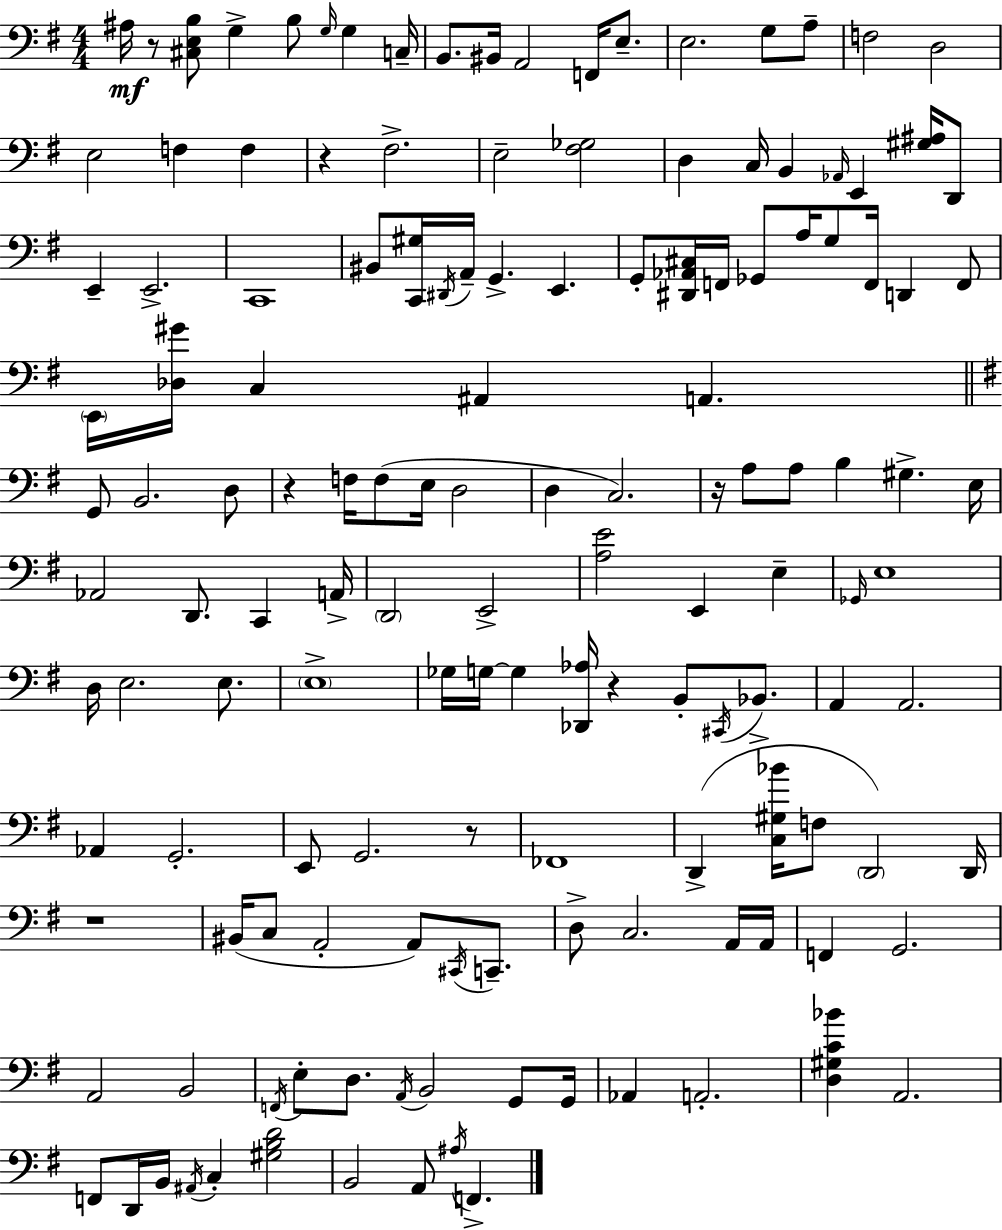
A#3/s R/e [C#3,E3,B3]/e G3/q B3/e {G3/s} G3/q C3/s B2/e. B#2/s A2/h F2/s E3/e. E3/h. G3/e A3/e F3/h D3/h E3/h F3/q F3/q R/q F#3/h. E3/h [F#3,Gb3]/h D3/q C3/s B2/q {Ab2/s} E2/q [G#3,A#3]/s D2/e E2/q E2/h. C2/w B#2/e [C2,G#3]/s {D#2/s} A2/s G2/q. E2/q. G2/e [D#2,Ab2,C#3]/s F2/s Gb2/e A3/s G3/e F2/s D2/q F2/e E2/s [Db3,G#4]/s C3/q A#2/q A2/q. G2/e B2/h. D3/e R/q F3/s F3/e E3/s D3/h D3/q C3/h. R/s A3/e A3/e B3/q G#3/q. E3/s Ab2/h D2/e. C2/q A2/s D2/h E2/h [A3,E4]/h E2/q E3/q {Gb2/s} E3/w D3/s E3/h. E3/e. E3/w Gb3/s G3/s G3/q [Db2,Ab3]/s R/q B2/e {C#2/s} Bb2/e. A2/q A2/h. Ab2/q G2/h. E2/e G2/h. R/e Fb2/w D2/q [C3,G#3,Bb4]/s F3/e D2/h D2/s R/w B#2/s C3/e A2/h A2/e {C#2/s} C2/e. D3/e C3/h. A2/s A2/s F2/q G2/h. A2/h B2/h {F2/s} E3/e D3/e. {A2/s} B2/h G2/e G2/s Ab2/q A2/h. [D3,G#3,C4,Bb4]/q A2/h. F2/e D2/s B2/s {A#2/s} C3/q [G#3,B3,D4]/h B2/h A2/e {A#3/s} F2/q.